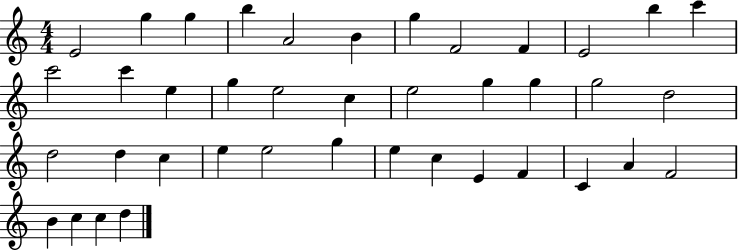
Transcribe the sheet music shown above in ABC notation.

X:1
T:
M:4/4
L:1/8
K:C
E4 g2 g2 | b2 A4 B2 | g2 F4 F2 | E4 b2 c'2 |
c'4 c'2 e2 | g2 e4 c2 | e4 g2 g2 | g4 d4 |
d4 d2 c2 | e2 e4 g2 | e2 c2 E2 F2 | C2 A2 F4 |
B2 c2 c2 d2 |]